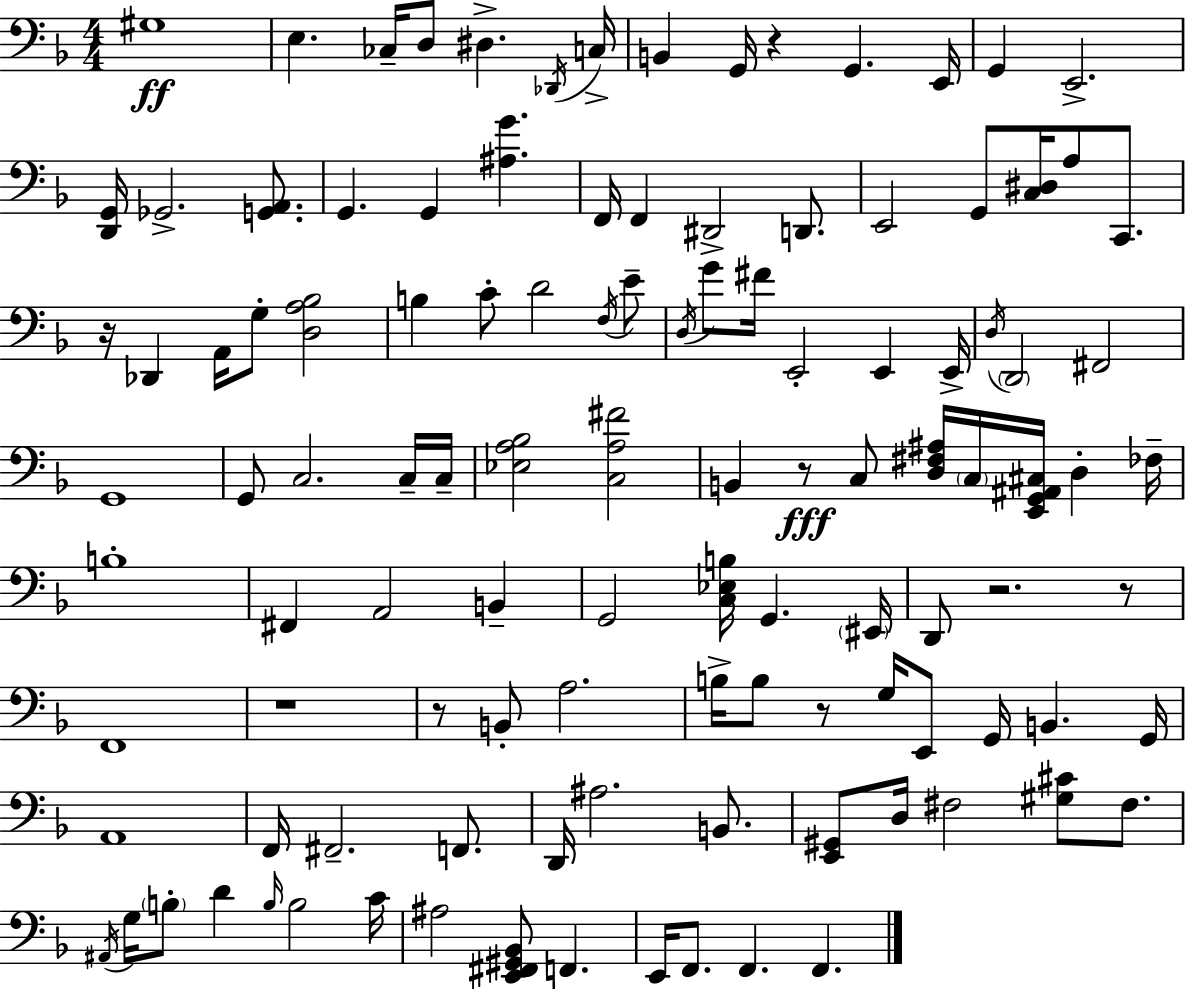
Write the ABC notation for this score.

X:1
T:
M:4/4
L:1/8
K:F clef=bass
!ff!^G,8 | E,3 !tenuto!_C,/2 D, !accent!^D,3 {/_D,,/2} !accent!=C,/2 | =B,,2 G,,/2 z2 G,,3 E,,/2 | G,,2 !accent!E,,6 |
[D,,G,,]/2 !accent!_G,,6 [=G,,A,,]3/2 | G,,3 G,,2 [^A,G]3 | F,,/2 F,,2 !accent!^D,,4 =D,,3/2 | E,,4 G,, [C,^D,]/2 A, C,,3/2 |
z/2 _D,,2 A,,/2 .G, [=D,A,B,]4 | =B,2 .C D4 {/F,/2} !tenuto!E | {/D,/2} G ^F/2 .E,,4 E,,2 !accent!E,,/2 | {/D,/2} D,,4 ^F,,4 |
G,,8 | G,, C,6 !tenuto!C,/2 !tenuto!C,/2 | [_E,A,B,]4 [C,A,^F]4 | =B,,2 !fff!z C, [D,^F,^A,]/2 C,/2 [E,,G,,^A,,^C,]/2 .D,2 !tenuto!_F,/2 |
.=B,8 | ^F,,2 A,,4 !tenuto!=B,,2 | G,,4 [C,_E,=B,]/2 G,,3 ^E,,/2 | D,, z6 z |
F,,8 | z8 | z .=B,, A,6 | !accent!=B,/2 =B, z G,/2 E,, G,,/2 =B,,3 G,,/2 |
A,,8 | F,,/2 !tenuto!^F,,6 =F,,3/2 | D,,/2 ^A,6 =B,,3/2 | [E,,^G,,] D,/2 ^F,4 [^G,^C] ^F,3/2 |
{/^A,,/2} G,/2 .=B, D2 {=B,/2} =B,4 C/2 | ^A,4 [E,,^F,,^G,,B,,] =F,,3 | E,,/2 F,,3/2 F,,3 F,,3 |]